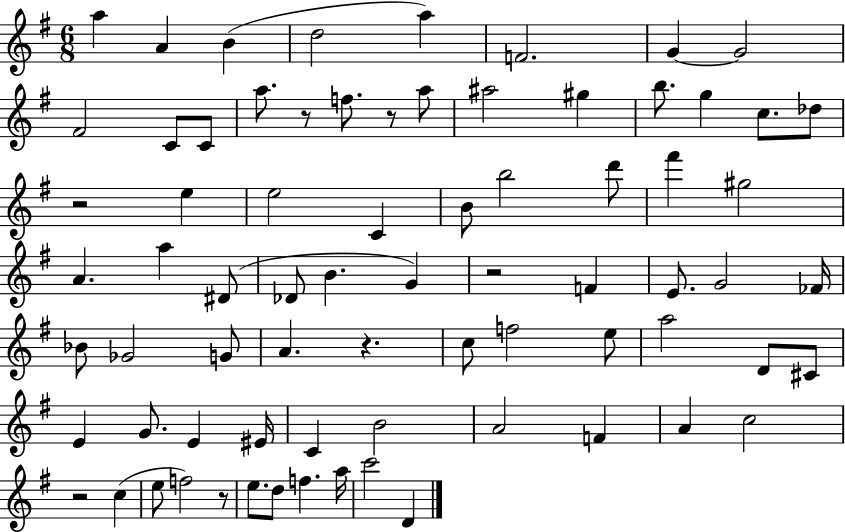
X:1
T:
M:6/8
L:1/8
K:G
a2 A2 (B2 | d4 a2) | =F6 | G2- G4 |
F4 C C | a3/2 z =f3/2 z a | ^a4 ^g2 | b3/2 g2 c3/2 _d |
z4 e2 | e4 C2 | B b4 d' | f'2 ^g4 |
A3 a2 (^D | _D B3 G2) | z4 =F2 | E3/2 G4 _F/2 |
_B _G4 =G | A3 z3 | c =f4 e | a4 D ^C |
E2 G3/2 E2 ^E/2 | C2 B4 | A4 =F2 | A2 c4 |
z4 (c2 | e =f4) z | e3/2 d =f3 a/2 | c'4 D2 |]